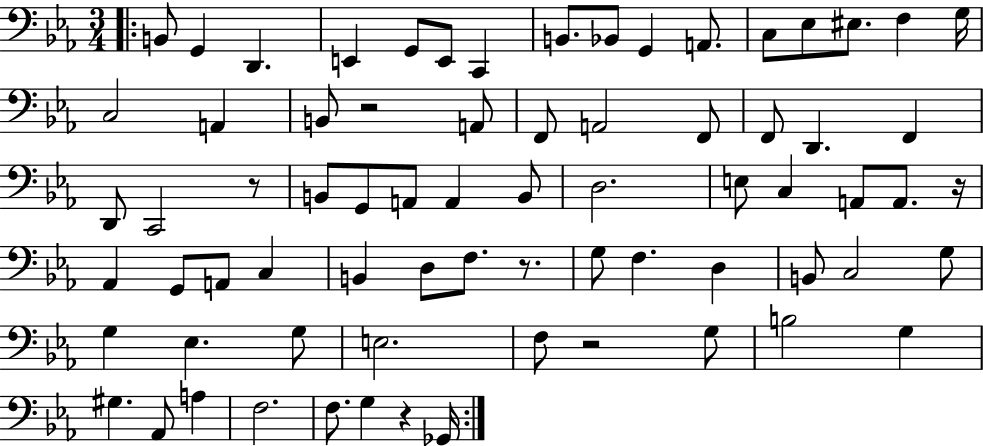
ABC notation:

X:1
T:
M:3/4
L:1/8
K:Eb clef=bass
|: =B,, G,,2 D,,3 | =E,,2 G,, =E,, C,,2 | =B,,3/2 _B,, G,,2 =A,,3/2 | C, E, ^E,3/2 F,2 G,/2 |
C,4 =A,,2 | =B,, z4 =A,, | F,, =A,,4 F,, | F,, D,,3 F,,2 |
D,, C,,4 z | =B,, G,, =A,, =A,,2 =B,, | D,6 | =E, C,2 =A,, =A,,3/2 z/2 |
A,,2 G,, =A,, C,2 | =B,,2 D, F,3/2 z3/2 | G, F,3 D,2 | =B,, C,4 G, |
G,2 E,3 G, | =E,6 | F, z4 G, | =B,4 G,2 |
^G,3 A,, =A,2 | F,6 | F,3/2 G,2 z2 _G,,/2 :|